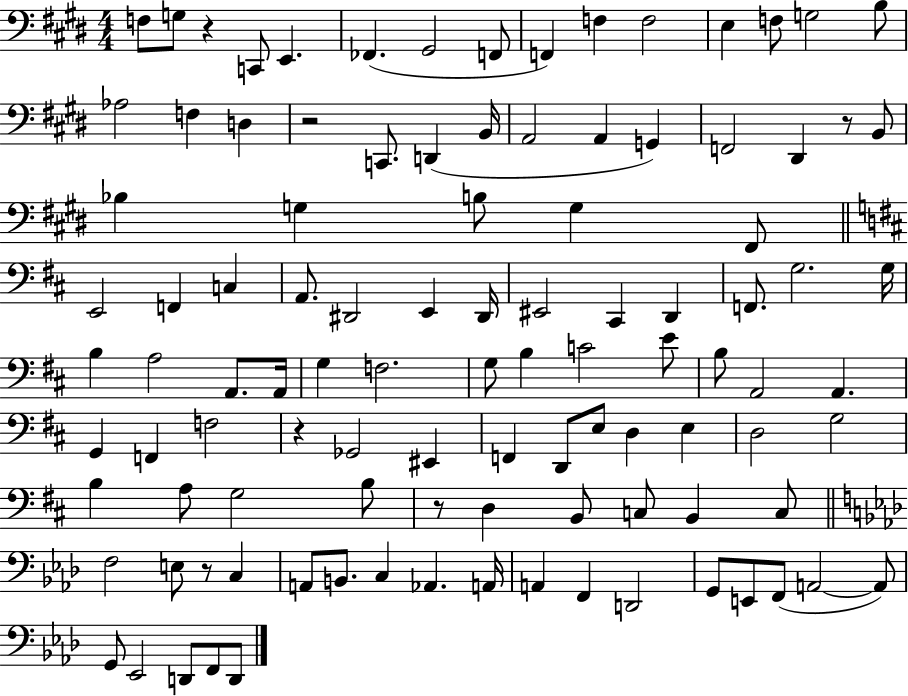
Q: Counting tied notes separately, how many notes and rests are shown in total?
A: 105